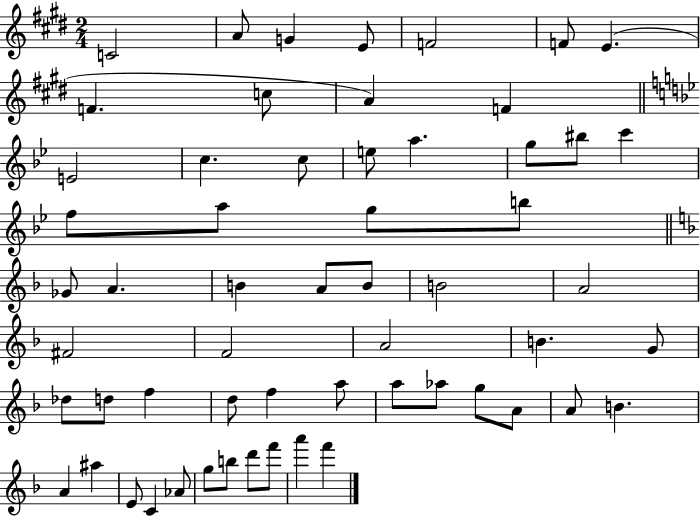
C4/h A4/e G4/q E4/e F4/h F4/e E4/q. F4/q. C5/e A4/q F4/q E4/h C5/q. C5/e E5/e A5/q. G5/e B#5/e C6/q F5/e A5/e G5/e B5/e Gb4/e A4/q. B4/q A4/e B4/e B4/h A4/h F#4/h F4/h A4/h B4/q. G4/e Db5/e D5/e F5/q D5/e F5/q A5/e A5/e Ab5/e G5/e A4/e A4/e B4/q. A4/q A#5/q E4/e C4/q Ab4/e G5/e B5/e D6/e F6/e A6/q F6/q